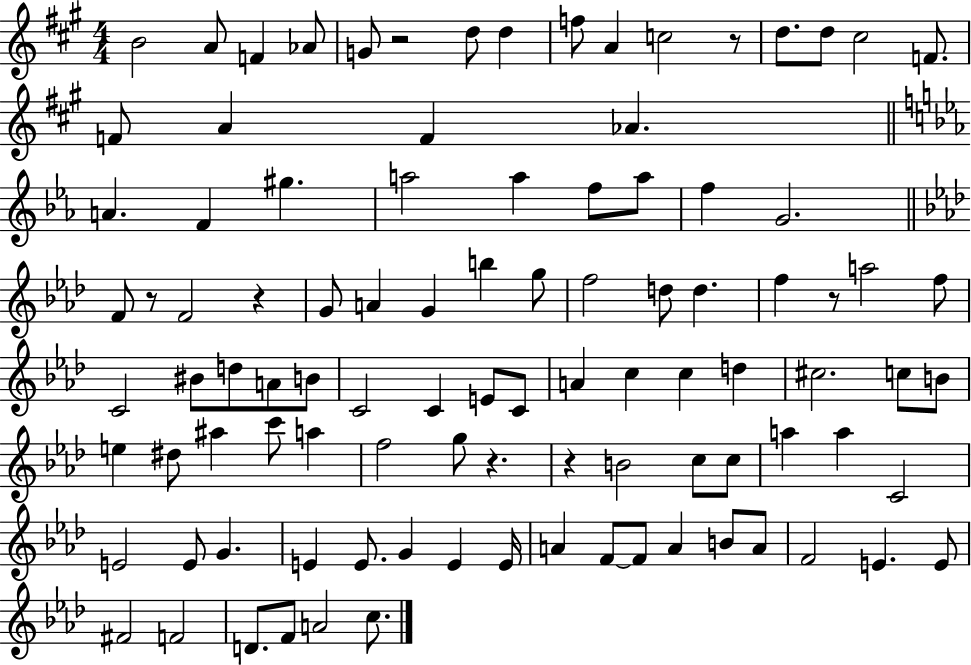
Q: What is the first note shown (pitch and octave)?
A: B4